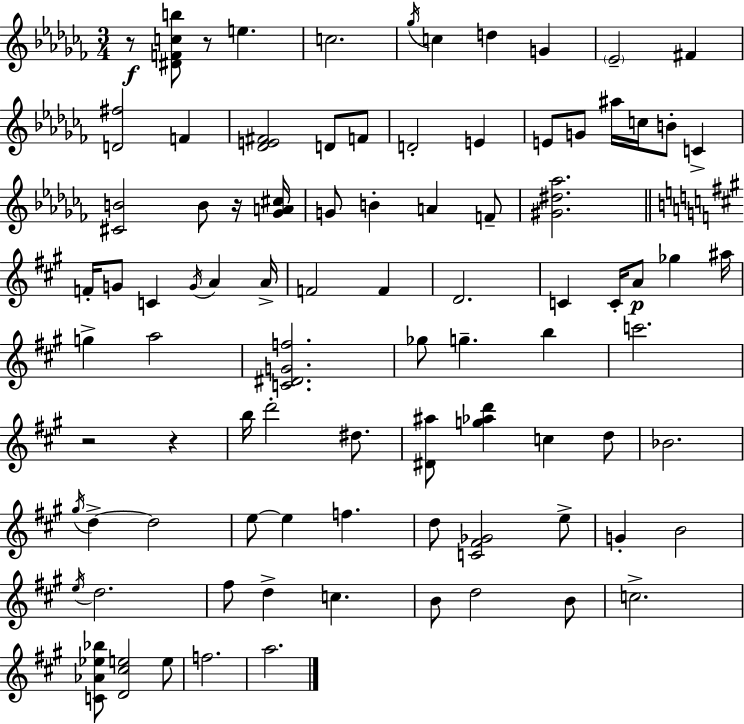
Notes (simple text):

R/e [D#4,F4,C5,B5]/e R/e E5/q. C5/h. {Gb5/s} C5/q D5/q G4/q Eb4/h F#4/q [D4,F#5]/h F4/q [Db4,E4,F#4]/h D4/e F4/e D4/h E4/q E4/e G4/e A#5/s C5/s B4/e C4/q [C#4,B4]/h B4/e R/s [Gb4,A4,C#5]/s G4/e B4/q A4/q F4/e [G#4,D#5,Ab5]/h. F4/s G4/e C4/q {G4/s} A4/q A4/s F4/h F4/q D4/h. C4/q C4/s A4/e Gb5/q A#5/s G5/q A5/h [C4,D#4,G4,F5]/h. Gb5/e G5/q. B5/q C6/h. R/h R/q B5/s D6/h D#5/e. [D#4,A#5]/e [G5,Ab5,D6]/q C5/q D5/e Bb4/h. {G#5/s} D5/q D5/h E5/e E5/q F5/q. D5/e [C4,F#4,Gb4]/h E5/e G4/q B4/h {E5/s} D5/h. F#5/e D5/q C5/q. B4/e D5/h B4/e C5/h. [C4,Ab4,Eb5,Bb5]/e [D4,C#5,E5]/h E5/e F5/h. A5/h.